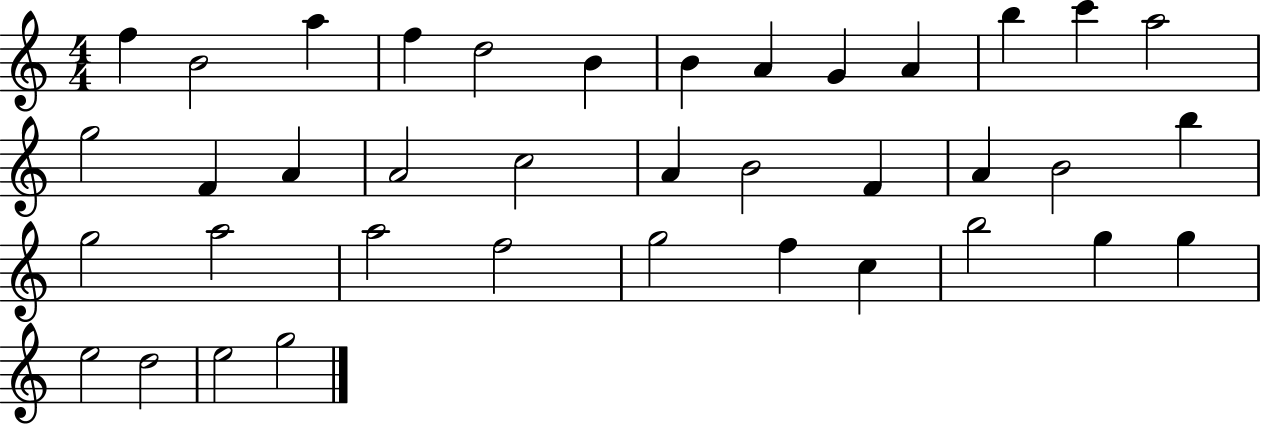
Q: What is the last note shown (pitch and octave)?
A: G5